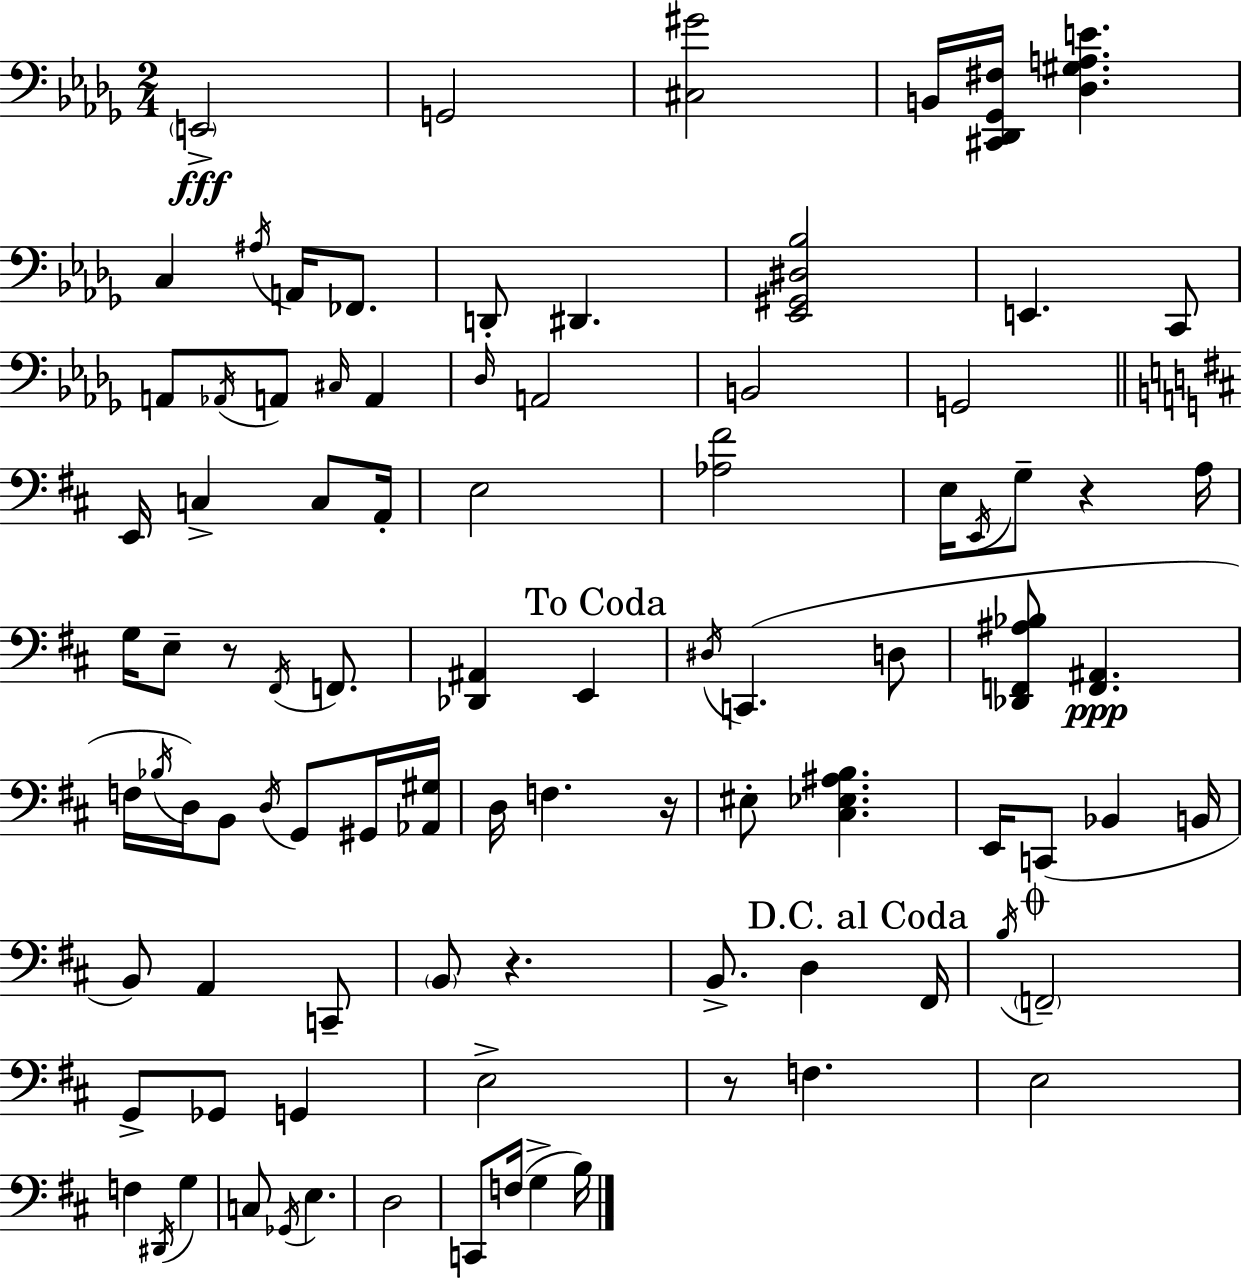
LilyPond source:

{
  \clef bass
  \numericTimeSignature
  \time 2/4
  \key bes \minor
  \parenthesize e,2->\fff | g,2 | <cis gis'>2 | b,16 <cis, des, ges, fis>16 <des gis a e'>4. | \break c4 \acciaccatura { ais16 } a,16 fes,8. | d,8-. dis,4. | <ees, gis, dis bes>2 | e,4. c,8 | \break a,8 \acciaccatura { aes,16 } a,8 \grace { cis16 } a,4 | \grace { des16 } a,2 | b,2 | g,2 | \break \bar "||" \break \key b \minor e,16 c4-> c8 a,16-. | e2 | <aes fis'>2 | e16 \acciaccatura { e,16 } g8-- r4 a16 | \break g16 e8-- r8 \acciaccatura { fis,16 } f,8. | <des, ais,>4 e,4 | \once \override Score.RehearsalMark.break-visibility = #begin-of-line-invisible \once \override Score.RehearsalMark.self-alignment-X = #RIGHT \mark "To Coda" \acciaccatura { dis16 } c,4.( d8 | <des, f, ais bes>8 <f, ais,>4.\ppp | \break f16 \acciaccatura { bes16 }) d16 b,8 \acciaccatura { d16 } g,8 gis,16 <aes, gis>16 | d16 f4. r16 | eis8-. <cis ees ais b>4. | e,16 c,8( bes,4 b,16 | \break b,8) a,4 c,8-- | \parenthesize b,8 r4. | b,8.-> d4 fis,16 | \once \override Score.RehearsalMark.break-visibility = #begin-of-line-invisible \once \override Score.RehearsalMark.self-alignment-X = #RIGHT \mark "D.C. al Coda" \acciaccatura { b16 } <>^\markup { \musicglyph "scripts.coda" } \parenthesize f,2-- | \break g,8-> ges,8 g,4 | e2-> | r8 f4. | e2 | \break f4 \acciaccatura { dis,16 } g4 | c8 \acciaccatura { ges,16 } e4. | d2 | c,8 f16( g4-> b16) | \break \bar "|."
}